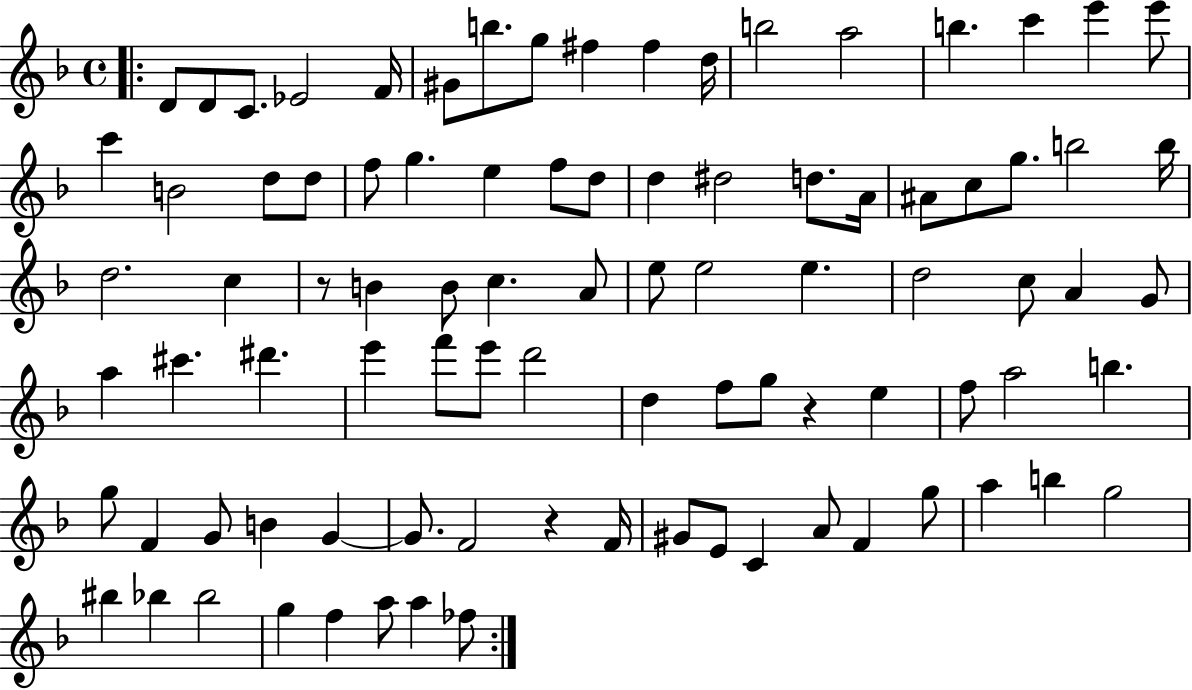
X:1
T:
M:C
L:1/8
K:F
|: D D C3/2 _E4 F/2 | ^G =b3/2 =g ^f2 ^f2 d/2 | =b4 a4 | =b3 c'2 e'2 e' |
c'2 =B4 d d | f g3 e2 f d | d2 ^d4 =d3/2 A/2 | ^A c g3/2 =b4 =b/2 |
d6 c2 | z =B2 =B c3 A | e e4 e3 | d4 c A2 G |
a2 ^c'3 ^d'3 | e'2 f' e' d'4 | d2 f g z2 e2 | f a4 =b3 |
g F2 G =B2 G2- | G3/2 F4 z2 F/2 | ^G E C2 A F2 =g | a2 =b2 g4 |
^b2 _b2 _b4 | g2 f2 a a2 _f :|